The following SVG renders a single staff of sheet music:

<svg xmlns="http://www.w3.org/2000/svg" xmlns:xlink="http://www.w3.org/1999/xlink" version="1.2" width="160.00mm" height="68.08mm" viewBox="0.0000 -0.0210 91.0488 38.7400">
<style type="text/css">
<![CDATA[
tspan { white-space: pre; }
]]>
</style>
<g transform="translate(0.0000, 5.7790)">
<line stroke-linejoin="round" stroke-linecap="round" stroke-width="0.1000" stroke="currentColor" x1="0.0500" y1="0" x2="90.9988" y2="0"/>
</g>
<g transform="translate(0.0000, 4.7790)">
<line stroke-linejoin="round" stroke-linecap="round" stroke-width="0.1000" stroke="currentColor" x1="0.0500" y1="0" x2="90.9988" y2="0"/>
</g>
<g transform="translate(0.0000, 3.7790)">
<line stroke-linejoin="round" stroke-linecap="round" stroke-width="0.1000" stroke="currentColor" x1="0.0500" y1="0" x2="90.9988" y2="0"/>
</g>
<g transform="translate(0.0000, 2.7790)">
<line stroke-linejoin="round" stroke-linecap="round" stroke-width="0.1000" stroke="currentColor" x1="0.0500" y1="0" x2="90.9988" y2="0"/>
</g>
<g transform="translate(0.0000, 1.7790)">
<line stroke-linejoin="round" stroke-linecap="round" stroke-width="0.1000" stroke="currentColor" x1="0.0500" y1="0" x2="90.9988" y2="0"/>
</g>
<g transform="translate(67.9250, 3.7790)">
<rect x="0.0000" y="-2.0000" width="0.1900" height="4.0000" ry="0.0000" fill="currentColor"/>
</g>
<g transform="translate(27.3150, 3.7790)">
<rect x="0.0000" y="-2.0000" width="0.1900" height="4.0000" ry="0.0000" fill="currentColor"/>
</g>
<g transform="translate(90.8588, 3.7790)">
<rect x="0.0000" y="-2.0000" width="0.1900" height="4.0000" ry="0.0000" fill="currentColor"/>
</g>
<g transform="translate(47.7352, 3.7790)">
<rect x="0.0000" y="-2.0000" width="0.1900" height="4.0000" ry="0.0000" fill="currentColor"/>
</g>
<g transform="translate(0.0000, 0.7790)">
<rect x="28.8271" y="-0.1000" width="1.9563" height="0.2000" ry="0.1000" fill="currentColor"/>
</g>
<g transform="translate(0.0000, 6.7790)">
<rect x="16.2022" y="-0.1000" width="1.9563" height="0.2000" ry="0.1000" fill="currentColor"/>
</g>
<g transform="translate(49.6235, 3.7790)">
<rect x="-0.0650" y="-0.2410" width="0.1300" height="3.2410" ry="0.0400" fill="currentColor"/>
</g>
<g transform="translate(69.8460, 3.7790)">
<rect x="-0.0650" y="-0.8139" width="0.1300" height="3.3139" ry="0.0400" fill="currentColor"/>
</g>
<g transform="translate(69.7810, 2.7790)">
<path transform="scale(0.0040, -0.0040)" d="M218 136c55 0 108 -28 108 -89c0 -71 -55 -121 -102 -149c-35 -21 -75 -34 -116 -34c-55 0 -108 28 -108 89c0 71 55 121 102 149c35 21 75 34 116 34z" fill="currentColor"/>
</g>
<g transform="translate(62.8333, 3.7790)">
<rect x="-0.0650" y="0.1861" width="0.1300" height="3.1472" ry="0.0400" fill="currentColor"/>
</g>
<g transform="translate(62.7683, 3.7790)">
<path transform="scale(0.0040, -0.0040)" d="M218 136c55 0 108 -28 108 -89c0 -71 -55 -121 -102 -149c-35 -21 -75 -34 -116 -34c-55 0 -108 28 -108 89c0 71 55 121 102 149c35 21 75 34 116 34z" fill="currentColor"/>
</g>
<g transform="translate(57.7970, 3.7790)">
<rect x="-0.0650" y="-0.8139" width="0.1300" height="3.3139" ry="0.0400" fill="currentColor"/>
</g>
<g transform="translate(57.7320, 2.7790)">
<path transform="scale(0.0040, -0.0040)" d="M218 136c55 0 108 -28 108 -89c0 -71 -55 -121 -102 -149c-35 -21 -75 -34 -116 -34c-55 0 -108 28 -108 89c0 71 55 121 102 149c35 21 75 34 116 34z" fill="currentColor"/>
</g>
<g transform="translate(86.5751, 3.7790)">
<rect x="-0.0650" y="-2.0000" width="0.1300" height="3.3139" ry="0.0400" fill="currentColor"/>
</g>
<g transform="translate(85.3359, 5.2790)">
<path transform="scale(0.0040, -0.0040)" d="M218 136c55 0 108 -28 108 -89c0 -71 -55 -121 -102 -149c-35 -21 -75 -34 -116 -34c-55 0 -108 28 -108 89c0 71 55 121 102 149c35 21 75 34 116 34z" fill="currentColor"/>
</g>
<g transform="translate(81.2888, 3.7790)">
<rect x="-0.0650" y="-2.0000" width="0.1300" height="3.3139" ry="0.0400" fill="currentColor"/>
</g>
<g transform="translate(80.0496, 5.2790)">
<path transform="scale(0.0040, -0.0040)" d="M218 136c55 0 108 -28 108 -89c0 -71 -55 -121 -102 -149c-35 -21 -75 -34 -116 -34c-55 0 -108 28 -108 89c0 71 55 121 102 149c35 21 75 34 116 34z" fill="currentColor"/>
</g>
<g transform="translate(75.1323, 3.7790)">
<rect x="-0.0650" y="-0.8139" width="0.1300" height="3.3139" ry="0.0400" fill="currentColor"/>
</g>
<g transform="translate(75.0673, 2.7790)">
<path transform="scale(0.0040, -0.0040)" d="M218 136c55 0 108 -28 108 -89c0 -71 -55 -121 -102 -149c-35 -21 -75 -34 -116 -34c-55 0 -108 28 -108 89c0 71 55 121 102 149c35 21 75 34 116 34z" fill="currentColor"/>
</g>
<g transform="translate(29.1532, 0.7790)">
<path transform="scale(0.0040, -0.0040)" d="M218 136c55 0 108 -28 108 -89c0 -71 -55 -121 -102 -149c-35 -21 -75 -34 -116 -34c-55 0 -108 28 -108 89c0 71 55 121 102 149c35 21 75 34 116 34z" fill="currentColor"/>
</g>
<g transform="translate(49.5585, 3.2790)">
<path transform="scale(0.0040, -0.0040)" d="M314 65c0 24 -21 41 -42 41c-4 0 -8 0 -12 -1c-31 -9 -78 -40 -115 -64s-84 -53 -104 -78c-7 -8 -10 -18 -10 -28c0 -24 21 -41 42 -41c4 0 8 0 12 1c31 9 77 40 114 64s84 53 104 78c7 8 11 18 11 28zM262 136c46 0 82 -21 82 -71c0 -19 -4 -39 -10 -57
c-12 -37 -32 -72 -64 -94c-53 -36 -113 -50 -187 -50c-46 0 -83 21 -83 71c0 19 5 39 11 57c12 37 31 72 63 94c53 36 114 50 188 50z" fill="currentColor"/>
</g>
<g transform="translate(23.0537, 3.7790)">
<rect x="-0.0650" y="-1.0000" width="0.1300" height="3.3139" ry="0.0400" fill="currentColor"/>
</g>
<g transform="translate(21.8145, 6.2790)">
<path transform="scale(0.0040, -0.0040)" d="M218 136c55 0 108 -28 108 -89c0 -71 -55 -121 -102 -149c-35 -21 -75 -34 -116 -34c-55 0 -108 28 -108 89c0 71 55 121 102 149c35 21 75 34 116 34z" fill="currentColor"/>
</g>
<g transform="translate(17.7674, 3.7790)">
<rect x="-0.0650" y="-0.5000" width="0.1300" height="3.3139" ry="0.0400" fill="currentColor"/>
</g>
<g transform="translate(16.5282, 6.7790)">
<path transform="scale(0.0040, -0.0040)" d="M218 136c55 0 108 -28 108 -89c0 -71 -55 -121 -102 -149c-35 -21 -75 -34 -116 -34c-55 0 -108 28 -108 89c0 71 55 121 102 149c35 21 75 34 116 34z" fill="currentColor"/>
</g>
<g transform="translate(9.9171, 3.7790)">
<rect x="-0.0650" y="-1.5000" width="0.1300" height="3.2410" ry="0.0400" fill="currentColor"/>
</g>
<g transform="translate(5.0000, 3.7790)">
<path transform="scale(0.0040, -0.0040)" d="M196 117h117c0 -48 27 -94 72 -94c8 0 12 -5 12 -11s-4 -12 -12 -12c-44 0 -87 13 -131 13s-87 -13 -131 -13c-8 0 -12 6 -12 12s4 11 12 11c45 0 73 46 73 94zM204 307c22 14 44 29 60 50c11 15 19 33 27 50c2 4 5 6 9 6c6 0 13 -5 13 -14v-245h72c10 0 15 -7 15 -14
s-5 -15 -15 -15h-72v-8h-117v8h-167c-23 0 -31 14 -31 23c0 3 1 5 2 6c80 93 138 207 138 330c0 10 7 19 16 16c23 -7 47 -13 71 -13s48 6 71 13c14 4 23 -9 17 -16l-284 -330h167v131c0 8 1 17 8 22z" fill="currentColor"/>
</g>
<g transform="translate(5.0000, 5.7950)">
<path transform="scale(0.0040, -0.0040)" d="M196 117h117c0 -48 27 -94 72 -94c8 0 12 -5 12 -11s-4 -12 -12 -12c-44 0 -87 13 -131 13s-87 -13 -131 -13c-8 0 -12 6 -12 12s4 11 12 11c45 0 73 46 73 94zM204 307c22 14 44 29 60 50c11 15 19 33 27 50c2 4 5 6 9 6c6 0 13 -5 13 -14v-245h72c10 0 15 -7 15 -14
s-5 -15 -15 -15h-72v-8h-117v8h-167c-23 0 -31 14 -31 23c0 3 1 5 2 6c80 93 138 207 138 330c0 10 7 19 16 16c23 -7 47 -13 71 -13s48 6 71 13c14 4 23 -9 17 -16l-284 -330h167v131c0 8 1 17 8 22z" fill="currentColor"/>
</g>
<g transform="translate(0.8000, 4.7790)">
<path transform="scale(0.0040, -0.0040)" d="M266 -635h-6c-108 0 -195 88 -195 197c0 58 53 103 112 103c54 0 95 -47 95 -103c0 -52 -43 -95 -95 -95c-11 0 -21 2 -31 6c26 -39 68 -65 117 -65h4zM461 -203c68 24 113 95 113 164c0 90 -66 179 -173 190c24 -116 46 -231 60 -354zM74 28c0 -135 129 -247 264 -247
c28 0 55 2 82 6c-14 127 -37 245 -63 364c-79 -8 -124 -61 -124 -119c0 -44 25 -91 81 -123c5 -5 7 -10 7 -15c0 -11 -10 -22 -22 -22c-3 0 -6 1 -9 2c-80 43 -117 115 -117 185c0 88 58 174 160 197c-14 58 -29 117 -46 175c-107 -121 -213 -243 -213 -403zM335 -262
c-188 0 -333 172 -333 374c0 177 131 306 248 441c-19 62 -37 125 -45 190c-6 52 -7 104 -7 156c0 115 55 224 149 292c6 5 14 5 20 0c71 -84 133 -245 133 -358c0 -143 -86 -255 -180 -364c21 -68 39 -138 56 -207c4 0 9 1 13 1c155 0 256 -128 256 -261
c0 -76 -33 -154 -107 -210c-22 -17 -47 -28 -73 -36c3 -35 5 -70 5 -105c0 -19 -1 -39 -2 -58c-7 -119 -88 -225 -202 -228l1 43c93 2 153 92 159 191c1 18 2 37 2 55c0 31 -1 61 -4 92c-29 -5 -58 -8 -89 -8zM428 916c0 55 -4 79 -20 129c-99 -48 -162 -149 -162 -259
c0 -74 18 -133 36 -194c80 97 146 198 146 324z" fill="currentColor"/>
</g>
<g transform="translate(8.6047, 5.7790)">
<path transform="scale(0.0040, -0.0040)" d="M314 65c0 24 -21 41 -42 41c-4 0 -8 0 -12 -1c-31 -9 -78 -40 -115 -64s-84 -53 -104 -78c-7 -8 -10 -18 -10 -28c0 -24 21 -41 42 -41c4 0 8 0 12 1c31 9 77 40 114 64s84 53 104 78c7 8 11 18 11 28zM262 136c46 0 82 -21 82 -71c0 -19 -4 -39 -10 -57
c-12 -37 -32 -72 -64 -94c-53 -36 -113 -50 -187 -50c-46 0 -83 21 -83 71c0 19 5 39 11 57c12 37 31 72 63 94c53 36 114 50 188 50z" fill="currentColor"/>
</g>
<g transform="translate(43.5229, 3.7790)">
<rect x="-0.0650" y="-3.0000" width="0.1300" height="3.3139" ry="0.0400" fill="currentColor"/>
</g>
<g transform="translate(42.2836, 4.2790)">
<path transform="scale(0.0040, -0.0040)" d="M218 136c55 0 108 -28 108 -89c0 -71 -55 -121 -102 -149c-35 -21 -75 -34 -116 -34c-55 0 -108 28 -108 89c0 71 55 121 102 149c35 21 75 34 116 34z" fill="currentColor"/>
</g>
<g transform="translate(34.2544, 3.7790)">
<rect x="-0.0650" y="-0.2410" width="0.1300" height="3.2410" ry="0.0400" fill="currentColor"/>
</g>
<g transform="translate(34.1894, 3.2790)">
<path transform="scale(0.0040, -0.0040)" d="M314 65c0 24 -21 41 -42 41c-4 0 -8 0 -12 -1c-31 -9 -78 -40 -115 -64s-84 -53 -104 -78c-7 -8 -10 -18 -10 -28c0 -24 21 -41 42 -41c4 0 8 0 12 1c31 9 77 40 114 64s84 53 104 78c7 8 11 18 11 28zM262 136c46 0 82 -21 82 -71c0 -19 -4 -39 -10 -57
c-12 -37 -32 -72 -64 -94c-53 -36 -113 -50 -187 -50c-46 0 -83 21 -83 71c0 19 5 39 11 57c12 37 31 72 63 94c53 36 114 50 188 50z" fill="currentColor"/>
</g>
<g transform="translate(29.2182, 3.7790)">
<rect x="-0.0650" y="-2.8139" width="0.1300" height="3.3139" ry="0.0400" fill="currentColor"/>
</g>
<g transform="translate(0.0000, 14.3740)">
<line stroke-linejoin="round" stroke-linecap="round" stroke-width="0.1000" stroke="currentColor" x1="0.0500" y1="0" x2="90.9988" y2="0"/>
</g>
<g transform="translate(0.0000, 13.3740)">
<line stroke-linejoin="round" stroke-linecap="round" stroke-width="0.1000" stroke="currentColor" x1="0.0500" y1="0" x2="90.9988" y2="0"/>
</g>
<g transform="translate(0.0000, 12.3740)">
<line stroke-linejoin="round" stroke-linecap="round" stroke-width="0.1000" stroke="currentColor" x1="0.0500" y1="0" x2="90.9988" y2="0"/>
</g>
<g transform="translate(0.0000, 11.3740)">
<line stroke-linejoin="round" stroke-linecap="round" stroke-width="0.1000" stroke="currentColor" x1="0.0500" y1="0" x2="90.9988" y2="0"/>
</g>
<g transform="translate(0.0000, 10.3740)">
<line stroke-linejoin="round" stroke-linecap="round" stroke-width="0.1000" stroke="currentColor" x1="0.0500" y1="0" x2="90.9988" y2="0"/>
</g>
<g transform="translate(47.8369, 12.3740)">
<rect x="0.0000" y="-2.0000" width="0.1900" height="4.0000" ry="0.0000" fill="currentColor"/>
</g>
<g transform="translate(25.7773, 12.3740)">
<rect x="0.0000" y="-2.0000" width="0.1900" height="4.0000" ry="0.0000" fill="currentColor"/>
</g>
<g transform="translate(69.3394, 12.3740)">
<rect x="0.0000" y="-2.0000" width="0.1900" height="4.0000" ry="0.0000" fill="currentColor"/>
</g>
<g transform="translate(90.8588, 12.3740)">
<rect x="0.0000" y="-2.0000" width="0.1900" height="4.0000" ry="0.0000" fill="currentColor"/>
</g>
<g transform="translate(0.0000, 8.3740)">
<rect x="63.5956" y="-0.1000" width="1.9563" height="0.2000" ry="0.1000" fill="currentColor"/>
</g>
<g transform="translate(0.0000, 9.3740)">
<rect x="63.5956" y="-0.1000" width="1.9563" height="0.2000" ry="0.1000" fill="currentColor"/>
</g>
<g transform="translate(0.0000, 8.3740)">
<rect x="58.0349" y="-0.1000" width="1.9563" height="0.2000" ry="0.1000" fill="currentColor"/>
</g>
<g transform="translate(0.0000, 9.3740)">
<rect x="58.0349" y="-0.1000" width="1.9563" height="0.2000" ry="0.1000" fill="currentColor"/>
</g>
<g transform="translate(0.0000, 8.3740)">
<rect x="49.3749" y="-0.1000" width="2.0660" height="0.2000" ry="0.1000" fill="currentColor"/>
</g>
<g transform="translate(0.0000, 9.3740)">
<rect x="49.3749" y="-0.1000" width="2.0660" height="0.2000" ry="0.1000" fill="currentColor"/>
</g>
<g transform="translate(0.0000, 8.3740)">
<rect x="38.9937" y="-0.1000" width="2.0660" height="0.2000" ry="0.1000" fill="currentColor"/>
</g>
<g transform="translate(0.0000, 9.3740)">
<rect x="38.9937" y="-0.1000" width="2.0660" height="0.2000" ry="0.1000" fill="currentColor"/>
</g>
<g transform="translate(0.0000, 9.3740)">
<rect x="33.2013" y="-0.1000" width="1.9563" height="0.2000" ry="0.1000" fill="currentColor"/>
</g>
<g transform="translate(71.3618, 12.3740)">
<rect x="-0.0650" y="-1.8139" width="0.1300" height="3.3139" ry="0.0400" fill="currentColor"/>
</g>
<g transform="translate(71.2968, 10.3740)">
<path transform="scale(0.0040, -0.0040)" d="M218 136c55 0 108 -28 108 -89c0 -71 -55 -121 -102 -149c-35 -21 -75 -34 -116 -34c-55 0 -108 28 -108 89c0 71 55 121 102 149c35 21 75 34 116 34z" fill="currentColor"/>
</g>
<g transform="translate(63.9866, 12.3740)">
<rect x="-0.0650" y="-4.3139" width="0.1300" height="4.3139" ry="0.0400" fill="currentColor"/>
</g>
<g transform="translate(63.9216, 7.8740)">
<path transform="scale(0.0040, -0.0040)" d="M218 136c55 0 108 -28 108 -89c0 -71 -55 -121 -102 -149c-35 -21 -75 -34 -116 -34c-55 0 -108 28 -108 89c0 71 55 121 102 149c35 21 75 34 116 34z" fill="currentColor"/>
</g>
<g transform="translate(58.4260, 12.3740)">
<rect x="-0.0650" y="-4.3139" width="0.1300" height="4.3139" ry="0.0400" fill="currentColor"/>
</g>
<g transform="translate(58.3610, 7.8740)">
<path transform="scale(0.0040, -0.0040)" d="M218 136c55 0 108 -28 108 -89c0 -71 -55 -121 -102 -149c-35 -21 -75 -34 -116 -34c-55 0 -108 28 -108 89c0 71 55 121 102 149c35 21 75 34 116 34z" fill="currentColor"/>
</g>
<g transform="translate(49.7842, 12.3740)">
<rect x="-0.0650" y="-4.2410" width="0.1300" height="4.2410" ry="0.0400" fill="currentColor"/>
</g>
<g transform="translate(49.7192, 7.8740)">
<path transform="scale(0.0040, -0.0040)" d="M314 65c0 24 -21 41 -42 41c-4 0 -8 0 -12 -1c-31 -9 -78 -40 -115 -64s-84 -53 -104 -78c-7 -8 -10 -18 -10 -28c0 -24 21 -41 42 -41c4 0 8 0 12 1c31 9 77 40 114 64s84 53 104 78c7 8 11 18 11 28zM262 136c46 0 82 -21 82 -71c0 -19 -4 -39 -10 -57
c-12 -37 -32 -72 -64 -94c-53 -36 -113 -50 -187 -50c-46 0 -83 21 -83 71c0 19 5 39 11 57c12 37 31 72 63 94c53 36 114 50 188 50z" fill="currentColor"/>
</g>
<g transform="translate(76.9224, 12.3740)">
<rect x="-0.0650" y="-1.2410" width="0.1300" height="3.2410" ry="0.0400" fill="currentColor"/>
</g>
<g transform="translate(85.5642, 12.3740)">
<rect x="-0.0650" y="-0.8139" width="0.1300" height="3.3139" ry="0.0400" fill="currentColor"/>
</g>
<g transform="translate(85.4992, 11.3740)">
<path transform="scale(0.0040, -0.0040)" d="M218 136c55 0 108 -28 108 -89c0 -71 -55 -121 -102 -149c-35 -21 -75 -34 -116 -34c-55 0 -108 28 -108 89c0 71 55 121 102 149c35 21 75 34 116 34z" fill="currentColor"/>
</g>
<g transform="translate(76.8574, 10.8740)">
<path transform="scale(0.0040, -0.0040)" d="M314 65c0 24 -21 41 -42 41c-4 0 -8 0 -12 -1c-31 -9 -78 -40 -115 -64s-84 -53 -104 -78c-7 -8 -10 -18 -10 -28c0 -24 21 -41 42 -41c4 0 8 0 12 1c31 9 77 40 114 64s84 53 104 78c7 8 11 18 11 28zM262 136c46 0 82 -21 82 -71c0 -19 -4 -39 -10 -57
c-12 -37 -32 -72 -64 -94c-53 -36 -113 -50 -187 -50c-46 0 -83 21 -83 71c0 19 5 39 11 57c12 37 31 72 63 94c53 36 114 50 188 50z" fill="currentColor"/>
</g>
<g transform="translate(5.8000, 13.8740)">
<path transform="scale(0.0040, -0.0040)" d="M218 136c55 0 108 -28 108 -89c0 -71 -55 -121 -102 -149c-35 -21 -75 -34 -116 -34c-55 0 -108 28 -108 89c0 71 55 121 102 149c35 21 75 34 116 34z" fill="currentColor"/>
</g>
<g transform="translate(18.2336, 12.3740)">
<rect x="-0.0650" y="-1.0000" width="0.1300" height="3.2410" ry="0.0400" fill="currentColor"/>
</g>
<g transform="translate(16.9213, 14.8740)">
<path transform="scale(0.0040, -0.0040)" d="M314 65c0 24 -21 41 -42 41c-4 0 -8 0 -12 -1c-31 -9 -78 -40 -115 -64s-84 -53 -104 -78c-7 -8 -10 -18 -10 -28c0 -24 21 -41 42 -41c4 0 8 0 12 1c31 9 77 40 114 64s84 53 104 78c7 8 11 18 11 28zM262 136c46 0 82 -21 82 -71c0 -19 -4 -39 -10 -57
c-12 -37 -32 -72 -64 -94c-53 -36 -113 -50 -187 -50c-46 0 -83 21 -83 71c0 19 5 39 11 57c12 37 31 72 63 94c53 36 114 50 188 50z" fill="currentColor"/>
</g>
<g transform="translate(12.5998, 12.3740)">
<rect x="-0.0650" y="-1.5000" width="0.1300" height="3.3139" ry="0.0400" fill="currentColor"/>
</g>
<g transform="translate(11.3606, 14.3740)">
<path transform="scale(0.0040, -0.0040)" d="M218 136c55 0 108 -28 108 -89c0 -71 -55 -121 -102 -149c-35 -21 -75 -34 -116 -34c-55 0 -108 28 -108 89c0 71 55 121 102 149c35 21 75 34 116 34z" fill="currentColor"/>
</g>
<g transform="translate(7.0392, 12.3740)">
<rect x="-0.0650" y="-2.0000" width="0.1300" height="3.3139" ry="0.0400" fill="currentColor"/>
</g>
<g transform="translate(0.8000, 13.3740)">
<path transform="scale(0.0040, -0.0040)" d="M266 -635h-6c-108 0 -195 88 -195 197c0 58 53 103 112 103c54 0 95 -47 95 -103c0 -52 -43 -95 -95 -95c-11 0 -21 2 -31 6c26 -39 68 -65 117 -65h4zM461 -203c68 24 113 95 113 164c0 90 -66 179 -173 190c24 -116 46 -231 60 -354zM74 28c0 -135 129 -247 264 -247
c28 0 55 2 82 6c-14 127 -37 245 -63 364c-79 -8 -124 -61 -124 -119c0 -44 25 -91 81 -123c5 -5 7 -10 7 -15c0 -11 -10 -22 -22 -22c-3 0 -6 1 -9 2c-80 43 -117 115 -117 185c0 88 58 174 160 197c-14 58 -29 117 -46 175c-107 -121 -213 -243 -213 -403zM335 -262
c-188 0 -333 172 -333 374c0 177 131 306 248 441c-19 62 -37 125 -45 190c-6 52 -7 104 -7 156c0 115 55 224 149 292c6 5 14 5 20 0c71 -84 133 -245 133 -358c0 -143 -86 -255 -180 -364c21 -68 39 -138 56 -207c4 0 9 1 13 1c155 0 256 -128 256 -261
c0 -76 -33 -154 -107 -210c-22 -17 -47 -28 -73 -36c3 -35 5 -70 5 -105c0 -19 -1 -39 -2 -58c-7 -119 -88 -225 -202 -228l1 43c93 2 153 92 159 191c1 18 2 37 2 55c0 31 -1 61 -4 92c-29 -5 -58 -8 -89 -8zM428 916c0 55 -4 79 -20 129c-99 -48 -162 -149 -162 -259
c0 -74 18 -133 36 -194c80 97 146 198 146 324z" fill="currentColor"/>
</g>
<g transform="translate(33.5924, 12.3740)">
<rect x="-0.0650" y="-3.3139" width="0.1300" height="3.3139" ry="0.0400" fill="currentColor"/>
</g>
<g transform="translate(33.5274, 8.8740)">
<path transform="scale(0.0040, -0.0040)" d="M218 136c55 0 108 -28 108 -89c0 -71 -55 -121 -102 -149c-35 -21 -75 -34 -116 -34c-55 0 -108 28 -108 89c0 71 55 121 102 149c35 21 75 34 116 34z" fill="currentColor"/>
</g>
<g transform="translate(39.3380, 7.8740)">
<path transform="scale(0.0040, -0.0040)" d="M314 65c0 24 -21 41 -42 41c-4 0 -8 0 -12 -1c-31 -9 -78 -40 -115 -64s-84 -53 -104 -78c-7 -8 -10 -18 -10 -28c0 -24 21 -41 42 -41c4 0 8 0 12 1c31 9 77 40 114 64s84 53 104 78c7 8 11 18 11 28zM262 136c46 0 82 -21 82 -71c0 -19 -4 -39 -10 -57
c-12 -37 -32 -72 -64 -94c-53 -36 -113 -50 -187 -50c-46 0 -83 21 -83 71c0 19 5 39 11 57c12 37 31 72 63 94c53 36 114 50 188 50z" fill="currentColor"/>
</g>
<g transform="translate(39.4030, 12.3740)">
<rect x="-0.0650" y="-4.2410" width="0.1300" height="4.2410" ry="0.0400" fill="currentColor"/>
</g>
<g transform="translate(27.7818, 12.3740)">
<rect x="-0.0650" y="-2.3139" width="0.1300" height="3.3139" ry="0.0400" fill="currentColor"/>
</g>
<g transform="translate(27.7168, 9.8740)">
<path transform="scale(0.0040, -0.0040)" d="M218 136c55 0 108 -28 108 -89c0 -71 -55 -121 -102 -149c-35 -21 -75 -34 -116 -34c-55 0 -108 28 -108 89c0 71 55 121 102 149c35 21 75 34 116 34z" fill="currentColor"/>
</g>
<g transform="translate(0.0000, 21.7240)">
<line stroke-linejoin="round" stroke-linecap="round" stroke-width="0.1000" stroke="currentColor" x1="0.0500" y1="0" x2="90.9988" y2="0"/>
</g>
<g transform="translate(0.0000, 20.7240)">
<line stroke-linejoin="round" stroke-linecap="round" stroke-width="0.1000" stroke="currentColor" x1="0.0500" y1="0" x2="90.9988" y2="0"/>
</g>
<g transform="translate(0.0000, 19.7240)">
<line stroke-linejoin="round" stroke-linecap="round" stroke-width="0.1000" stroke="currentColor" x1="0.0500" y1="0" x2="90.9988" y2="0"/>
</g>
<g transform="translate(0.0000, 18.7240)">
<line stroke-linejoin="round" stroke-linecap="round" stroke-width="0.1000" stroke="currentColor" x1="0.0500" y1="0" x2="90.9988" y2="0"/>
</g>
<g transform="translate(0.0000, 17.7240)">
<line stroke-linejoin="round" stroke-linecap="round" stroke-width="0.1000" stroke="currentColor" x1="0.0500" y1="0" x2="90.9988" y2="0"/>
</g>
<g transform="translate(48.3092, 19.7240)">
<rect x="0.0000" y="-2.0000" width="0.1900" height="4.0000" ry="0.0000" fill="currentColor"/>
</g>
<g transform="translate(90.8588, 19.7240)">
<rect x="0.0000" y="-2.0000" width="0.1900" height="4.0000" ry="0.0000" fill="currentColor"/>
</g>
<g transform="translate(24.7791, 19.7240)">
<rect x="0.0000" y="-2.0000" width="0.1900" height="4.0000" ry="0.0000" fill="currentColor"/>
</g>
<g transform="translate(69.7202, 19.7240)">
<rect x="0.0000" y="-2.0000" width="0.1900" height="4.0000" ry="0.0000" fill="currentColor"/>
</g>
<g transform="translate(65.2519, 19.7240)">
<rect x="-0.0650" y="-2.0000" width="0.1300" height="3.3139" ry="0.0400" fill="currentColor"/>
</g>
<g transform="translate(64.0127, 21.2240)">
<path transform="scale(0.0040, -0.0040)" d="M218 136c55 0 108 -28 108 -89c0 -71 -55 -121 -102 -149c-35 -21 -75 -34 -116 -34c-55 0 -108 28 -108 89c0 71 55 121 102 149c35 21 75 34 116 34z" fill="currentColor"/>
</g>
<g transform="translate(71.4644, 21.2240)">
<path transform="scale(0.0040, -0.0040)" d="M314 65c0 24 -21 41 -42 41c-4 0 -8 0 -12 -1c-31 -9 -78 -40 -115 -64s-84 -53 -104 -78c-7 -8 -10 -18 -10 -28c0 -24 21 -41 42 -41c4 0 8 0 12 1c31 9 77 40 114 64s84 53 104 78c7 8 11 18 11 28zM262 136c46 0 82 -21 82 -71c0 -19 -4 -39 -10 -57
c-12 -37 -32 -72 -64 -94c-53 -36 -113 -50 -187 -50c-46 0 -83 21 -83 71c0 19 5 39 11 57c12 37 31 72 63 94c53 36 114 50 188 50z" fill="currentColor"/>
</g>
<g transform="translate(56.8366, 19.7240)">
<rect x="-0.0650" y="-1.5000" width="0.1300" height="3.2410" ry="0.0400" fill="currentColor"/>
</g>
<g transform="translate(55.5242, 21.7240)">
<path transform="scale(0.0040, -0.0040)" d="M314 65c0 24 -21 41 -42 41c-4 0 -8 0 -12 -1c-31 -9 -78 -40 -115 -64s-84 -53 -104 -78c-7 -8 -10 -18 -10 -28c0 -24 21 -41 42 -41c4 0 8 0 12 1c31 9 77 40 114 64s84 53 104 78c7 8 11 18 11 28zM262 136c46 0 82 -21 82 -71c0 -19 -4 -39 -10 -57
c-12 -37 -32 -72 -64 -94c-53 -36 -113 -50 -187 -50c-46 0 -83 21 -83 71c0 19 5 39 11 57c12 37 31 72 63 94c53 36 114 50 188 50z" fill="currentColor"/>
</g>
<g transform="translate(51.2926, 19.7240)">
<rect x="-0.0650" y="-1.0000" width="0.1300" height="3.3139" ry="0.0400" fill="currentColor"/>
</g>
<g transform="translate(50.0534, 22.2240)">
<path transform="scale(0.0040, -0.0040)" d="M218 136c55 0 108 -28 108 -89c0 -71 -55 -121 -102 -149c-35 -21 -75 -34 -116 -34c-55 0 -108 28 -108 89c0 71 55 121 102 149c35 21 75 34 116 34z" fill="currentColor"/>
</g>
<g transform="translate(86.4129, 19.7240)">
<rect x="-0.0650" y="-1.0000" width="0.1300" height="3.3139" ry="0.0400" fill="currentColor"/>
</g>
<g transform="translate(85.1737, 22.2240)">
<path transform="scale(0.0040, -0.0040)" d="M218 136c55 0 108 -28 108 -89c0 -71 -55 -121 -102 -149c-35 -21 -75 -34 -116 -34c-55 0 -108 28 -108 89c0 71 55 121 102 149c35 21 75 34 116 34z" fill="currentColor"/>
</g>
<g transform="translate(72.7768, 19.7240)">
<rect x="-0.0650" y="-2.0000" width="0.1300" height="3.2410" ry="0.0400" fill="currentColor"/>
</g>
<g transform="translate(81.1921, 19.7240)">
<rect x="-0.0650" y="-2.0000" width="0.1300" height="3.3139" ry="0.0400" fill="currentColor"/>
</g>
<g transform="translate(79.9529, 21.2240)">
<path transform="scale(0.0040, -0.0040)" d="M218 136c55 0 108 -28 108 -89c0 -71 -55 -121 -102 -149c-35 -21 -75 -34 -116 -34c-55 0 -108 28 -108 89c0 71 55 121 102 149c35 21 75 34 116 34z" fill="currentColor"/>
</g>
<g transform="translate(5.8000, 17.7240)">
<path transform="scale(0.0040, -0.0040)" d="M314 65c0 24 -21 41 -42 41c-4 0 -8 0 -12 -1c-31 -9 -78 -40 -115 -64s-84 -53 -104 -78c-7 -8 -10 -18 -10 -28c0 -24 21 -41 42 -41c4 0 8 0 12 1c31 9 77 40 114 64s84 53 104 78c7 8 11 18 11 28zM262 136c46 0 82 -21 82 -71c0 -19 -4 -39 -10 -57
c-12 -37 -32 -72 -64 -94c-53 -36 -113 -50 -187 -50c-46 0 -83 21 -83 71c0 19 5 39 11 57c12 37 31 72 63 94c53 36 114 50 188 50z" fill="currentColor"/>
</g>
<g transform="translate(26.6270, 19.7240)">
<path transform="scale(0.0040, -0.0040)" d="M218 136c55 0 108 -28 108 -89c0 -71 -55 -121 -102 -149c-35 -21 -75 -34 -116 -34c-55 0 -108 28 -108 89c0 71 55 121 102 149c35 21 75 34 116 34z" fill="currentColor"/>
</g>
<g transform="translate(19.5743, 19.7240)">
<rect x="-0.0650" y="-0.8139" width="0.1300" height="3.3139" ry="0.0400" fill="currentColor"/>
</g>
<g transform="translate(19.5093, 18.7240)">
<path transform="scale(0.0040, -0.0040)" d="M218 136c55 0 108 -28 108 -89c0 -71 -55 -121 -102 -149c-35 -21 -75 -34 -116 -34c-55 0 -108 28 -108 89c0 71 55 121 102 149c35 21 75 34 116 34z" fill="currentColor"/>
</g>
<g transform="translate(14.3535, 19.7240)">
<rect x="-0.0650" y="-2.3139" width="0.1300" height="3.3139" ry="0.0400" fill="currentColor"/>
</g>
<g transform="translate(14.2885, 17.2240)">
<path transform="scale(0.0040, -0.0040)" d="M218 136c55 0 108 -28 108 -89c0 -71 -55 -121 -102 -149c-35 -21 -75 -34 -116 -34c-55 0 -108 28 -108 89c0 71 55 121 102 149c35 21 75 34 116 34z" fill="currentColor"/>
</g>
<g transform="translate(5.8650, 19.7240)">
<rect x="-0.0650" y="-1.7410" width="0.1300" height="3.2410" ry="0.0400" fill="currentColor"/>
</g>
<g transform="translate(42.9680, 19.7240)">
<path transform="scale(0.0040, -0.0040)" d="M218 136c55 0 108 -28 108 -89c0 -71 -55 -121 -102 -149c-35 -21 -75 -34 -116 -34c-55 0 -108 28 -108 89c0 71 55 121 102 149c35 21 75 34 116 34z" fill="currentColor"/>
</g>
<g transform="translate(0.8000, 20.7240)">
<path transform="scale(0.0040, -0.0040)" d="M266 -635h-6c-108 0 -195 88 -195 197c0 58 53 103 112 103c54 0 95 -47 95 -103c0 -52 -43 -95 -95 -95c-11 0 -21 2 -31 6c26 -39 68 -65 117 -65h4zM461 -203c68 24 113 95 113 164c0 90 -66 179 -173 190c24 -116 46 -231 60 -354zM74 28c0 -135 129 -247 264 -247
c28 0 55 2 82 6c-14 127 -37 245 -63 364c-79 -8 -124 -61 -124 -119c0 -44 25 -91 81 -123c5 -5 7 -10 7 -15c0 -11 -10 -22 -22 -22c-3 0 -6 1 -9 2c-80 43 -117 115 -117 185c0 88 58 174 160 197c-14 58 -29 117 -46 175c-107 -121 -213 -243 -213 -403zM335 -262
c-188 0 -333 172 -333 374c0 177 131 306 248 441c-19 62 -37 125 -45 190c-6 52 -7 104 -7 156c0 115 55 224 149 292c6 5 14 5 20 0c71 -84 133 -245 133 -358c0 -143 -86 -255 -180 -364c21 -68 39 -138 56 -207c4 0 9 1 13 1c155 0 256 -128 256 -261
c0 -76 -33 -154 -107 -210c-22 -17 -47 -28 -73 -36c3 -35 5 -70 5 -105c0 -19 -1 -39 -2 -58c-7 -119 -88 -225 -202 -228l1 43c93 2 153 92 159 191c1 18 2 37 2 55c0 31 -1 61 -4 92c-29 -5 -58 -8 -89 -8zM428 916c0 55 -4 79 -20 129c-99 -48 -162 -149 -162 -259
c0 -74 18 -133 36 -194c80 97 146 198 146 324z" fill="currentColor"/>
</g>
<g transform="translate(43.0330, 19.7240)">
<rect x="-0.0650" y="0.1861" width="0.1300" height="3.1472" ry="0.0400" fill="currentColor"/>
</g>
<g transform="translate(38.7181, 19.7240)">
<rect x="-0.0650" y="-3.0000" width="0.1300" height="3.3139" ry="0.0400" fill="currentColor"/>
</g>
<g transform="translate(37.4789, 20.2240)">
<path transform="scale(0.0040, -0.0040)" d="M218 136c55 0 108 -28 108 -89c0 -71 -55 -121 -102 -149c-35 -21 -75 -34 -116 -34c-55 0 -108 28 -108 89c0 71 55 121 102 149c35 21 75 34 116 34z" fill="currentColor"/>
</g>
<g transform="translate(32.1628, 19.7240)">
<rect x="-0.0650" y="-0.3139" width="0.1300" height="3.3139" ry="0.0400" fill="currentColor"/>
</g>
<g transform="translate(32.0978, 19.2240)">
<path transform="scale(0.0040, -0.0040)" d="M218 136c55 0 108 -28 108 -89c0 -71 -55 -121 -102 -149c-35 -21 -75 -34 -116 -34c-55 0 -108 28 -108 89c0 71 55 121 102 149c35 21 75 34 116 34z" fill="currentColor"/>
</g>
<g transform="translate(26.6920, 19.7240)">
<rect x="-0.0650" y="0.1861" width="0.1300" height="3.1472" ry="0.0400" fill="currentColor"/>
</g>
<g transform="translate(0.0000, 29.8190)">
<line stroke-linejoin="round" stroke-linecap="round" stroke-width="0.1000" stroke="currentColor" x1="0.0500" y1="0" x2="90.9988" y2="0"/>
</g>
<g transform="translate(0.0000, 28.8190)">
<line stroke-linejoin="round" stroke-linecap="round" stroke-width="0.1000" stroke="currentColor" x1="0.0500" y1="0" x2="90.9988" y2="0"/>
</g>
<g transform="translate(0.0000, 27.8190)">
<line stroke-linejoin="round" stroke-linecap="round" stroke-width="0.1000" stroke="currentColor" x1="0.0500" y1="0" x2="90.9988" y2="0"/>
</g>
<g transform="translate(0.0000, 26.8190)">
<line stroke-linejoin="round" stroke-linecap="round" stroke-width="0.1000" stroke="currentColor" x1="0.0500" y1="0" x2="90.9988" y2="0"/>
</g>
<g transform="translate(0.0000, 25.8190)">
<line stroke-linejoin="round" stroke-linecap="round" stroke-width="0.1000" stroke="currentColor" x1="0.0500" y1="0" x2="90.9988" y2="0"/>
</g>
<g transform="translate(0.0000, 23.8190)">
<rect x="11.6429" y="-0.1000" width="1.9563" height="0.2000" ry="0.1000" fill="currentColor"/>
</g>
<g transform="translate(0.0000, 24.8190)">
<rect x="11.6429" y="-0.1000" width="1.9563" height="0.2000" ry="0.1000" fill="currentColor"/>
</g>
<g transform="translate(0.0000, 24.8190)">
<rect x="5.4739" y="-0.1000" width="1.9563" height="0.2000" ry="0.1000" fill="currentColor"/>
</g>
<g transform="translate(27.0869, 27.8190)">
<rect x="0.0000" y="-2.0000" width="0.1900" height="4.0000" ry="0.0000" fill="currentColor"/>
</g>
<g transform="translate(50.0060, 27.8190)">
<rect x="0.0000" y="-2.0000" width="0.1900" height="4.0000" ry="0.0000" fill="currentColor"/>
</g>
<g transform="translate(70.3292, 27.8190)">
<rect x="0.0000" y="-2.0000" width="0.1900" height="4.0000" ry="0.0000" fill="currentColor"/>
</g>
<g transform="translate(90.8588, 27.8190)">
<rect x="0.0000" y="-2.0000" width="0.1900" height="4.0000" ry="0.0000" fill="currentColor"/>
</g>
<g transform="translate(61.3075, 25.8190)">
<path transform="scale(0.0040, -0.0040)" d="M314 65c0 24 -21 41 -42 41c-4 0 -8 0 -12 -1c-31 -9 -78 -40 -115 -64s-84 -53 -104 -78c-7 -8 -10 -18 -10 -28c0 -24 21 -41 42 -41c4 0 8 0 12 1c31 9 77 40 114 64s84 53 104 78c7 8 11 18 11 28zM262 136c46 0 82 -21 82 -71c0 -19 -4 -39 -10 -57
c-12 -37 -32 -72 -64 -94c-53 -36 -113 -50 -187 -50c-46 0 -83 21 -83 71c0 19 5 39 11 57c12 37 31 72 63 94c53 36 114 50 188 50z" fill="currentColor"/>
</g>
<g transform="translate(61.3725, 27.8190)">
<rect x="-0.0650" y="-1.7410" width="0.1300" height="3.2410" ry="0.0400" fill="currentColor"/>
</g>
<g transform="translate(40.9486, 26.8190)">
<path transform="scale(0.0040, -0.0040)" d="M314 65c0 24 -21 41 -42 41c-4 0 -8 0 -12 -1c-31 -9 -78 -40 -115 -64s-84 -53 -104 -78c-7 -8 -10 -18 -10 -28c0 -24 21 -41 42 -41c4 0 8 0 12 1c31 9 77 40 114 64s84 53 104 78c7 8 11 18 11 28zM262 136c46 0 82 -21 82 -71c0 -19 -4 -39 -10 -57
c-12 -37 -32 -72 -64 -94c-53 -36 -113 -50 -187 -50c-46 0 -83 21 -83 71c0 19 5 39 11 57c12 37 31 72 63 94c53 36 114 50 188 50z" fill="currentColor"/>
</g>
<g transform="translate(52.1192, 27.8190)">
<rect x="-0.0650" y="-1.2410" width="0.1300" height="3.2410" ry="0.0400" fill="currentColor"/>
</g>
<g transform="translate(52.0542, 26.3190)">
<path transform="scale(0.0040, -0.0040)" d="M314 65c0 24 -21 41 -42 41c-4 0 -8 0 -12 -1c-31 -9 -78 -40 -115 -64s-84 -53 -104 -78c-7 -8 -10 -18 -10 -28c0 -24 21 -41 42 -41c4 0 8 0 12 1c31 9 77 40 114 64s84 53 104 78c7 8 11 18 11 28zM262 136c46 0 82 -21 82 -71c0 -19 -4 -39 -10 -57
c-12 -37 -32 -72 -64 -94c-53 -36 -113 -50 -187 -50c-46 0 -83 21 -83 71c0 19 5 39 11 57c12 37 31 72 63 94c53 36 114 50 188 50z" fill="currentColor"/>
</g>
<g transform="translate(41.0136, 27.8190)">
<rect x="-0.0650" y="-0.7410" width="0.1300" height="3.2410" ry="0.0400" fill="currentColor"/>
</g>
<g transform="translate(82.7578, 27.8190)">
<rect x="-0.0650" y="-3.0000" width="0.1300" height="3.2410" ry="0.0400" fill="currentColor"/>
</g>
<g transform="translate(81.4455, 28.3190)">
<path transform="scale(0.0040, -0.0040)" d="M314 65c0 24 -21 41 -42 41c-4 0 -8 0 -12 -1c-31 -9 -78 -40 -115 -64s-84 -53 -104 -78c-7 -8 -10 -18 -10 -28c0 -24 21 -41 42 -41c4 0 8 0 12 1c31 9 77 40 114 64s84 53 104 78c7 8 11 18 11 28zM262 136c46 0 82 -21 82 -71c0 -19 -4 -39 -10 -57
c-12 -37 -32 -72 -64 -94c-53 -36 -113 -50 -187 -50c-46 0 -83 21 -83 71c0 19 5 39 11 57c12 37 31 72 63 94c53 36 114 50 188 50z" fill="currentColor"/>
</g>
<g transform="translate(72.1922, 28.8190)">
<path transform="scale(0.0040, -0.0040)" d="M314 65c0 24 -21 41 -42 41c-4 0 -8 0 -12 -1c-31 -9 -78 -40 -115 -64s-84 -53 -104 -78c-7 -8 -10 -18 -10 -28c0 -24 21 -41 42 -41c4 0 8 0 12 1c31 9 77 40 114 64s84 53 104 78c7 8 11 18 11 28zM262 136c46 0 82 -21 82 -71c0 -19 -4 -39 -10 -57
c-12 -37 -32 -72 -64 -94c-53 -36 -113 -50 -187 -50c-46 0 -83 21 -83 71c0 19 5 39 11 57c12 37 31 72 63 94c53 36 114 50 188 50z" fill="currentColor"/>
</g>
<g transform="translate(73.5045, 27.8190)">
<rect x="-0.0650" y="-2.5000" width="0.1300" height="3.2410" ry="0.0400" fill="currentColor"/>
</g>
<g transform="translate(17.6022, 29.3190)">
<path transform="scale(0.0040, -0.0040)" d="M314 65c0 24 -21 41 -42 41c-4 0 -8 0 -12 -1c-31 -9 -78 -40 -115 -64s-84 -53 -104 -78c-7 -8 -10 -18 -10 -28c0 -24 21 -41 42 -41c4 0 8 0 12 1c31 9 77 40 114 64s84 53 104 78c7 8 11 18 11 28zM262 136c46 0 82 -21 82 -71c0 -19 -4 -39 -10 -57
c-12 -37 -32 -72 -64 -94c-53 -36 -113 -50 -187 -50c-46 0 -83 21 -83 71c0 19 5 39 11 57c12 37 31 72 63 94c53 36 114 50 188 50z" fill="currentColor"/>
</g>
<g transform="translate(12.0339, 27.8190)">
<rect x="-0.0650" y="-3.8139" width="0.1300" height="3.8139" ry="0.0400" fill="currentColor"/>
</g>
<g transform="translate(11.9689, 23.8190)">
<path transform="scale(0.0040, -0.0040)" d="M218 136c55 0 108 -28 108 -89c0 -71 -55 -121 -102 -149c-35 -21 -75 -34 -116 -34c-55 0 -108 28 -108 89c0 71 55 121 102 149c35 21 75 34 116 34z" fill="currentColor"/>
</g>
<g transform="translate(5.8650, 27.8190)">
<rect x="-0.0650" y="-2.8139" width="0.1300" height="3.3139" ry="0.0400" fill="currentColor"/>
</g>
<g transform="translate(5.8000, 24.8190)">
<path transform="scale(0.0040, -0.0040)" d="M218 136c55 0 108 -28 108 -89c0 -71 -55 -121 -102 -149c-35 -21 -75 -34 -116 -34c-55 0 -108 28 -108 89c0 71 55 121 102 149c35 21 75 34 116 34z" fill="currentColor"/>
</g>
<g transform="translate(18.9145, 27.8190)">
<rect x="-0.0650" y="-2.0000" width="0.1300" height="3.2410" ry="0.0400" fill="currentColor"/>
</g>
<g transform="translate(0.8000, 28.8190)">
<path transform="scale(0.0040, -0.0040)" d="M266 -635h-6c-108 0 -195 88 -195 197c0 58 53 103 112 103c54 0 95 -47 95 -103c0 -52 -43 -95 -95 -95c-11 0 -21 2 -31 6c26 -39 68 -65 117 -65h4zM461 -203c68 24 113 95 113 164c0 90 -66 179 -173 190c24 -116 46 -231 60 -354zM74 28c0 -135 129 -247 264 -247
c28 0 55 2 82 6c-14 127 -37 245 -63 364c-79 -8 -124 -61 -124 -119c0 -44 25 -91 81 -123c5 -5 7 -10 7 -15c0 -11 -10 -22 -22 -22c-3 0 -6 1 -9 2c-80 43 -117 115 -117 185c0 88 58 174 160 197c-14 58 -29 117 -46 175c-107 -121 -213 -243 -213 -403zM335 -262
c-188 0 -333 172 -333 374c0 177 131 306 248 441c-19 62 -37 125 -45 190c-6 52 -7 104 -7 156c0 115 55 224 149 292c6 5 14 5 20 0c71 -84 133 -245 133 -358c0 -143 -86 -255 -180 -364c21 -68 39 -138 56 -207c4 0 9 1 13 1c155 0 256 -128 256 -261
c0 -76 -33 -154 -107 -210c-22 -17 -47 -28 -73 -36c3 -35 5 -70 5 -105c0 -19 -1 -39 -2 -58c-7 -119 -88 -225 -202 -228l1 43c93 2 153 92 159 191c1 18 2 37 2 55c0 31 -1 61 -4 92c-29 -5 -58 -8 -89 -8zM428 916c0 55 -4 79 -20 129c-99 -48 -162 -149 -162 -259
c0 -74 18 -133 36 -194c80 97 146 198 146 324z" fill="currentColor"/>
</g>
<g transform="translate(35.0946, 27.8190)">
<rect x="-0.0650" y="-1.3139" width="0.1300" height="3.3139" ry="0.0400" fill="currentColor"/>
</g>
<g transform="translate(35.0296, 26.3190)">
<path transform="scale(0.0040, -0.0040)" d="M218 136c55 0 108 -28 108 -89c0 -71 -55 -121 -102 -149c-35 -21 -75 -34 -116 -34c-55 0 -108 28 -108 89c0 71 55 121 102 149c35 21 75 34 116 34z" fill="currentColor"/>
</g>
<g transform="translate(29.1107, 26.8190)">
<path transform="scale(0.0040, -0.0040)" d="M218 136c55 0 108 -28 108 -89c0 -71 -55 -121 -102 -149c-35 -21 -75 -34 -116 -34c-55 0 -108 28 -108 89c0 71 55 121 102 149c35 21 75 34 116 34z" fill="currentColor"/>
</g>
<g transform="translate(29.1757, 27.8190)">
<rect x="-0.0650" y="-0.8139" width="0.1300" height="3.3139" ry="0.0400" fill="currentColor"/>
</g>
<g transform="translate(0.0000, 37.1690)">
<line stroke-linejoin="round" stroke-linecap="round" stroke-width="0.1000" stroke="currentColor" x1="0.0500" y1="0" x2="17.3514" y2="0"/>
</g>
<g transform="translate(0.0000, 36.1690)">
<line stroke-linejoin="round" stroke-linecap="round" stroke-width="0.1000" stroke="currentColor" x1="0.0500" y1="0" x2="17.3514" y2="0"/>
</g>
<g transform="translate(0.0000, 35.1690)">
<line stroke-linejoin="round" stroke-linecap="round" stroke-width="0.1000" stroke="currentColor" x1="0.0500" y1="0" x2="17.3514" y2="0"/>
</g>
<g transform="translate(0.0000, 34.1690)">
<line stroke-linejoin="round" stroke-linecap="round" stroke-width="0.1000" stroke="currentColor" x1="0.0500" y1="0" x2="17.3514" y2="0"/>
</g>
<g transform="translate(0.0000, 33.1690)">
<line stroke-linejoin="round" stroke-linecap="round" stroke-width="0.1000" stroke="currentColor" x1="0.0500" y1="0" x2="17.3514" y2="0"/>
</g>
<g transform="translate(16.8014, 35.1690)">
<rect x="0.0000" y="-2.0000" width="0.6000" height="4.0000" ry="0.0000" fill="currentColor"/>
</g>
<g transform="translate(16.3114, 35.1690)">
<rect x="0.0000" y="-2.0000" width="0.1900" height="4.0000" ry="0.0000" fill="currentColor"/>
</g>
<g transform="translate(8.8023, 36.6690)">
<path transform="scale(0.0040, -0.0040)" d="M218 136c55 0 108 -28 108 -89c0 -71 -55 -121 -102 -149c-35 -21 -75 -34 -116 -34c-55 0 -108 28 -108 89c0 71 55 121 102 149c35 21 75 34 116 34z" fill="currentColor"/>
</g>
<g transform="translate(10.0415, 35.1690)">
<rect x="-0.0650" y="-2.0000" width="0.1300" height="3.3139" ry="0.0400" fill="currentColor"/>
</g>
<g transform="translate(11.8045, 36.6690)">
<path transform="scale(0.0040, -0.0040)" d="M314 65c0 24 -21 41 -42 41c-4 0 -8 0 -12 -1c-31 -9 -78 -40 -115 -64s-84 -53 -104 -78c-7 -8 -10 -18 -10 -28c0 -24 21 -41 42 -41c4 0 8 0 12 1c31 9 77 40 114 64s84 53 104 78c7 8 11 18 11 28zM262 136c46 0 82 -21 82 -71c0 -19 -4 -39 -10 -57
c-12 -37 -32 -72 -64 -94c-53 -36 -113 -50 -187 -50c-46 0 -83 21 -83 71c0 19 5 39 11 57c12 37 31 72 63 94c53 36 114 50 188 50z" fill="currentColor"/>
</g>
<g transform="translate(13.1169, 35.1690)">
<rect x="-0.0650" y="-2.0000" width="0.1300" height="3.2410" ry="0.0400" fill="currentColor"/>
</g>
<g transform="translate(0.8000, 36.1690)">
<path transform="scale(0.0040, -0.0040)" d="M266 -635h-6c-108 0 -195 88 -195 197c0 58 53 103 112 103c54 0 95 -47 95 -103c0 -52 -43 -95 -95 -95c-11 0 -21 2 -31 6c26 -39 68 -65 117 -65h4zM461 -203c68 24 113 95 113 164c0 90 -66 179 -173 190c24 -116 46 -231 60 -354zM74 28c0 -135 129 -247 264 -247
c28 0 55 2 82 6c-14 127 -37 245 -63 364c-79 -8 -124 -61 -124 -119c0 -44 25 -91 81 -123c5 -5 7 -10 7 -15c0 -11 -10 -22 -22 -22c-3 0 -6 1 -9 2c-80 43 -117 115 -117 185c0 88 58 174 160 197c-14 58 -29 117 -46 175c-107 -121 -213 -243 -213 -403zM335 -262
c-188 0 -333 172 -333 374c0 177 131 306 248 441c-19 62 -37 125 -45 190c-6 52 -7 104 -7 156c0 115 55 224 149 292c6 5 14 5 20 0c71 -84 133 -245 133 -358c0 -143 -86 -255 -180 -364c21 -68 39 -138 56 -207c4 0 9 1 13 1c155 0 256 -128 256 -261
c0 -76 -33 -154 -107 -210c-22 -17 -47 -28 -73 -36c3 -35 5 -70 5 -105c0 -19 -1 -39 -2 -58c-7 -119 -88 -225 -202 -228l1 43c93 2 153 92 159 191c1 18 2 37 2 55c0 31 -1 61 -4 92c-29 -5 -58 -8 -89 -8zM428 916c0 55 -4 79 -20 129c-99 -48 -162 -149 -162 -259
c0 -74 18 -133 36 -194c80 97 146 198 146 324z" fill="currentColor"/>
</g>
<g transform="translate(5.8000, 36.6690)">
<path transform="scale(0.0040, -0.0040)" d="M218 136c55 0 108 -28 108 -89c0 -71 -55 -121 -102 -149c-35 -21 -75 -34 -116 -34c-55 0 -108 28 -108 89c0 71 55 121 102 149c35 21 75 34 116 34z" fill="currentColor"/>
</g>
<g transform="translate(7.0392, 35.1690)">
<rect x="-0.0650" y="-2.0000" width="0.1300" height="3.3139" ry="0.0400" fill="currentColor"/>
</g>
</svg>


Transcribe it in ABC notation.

X:1
T:
M:4/4
L:1/8
K:C
E4 C2 D2 | a2 c4 A2 | c4 d2 B2 | d2 d2 F2 F2 |
F2 E2 D4 | g2 b2 d'4 | d'4 d'2 d'2 | f2 e4 d2 |
f4 g2 d2 | B2 c2 A2 B2 | D2 E4 F2 | F4 F2 D2 |
a2 c'2 F4 | d2 e2 d4 | e4 f4 | G4 A4 |
F2 F2 F4 |]